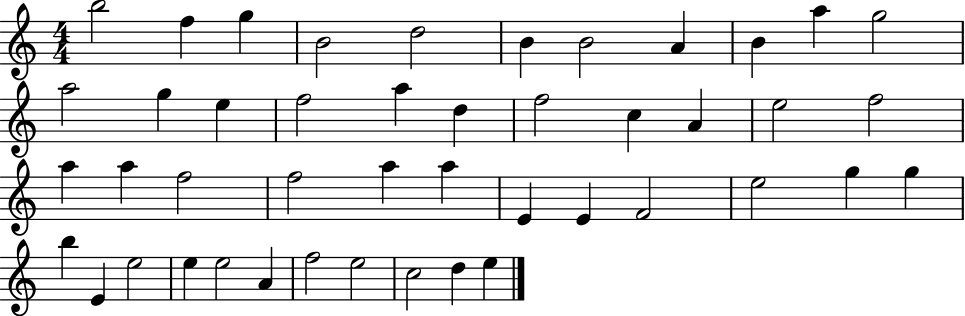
X:1
T:
M:4/4
L:1/8
K:C
b4 f2 g2 | B4 d4 | B2 B4 A2 | B2 a2 g4 |
a4 g2 e2 | f4 a2 d2 | f4 c2 A2 | e4 f4 |
a2 a2 f4 | f4 a2 a2 | E2 E2 F4 | e4 g2 g2 |
b2 E2 e4 | e2 e4 A2 | f4 e4 | c4 d2 e2 |]